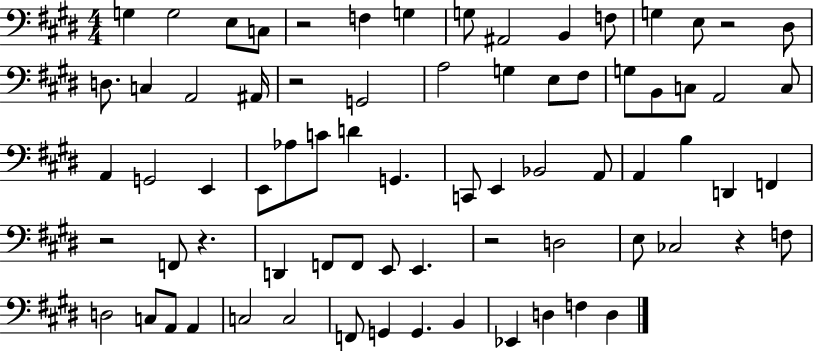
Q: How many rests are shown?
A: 7